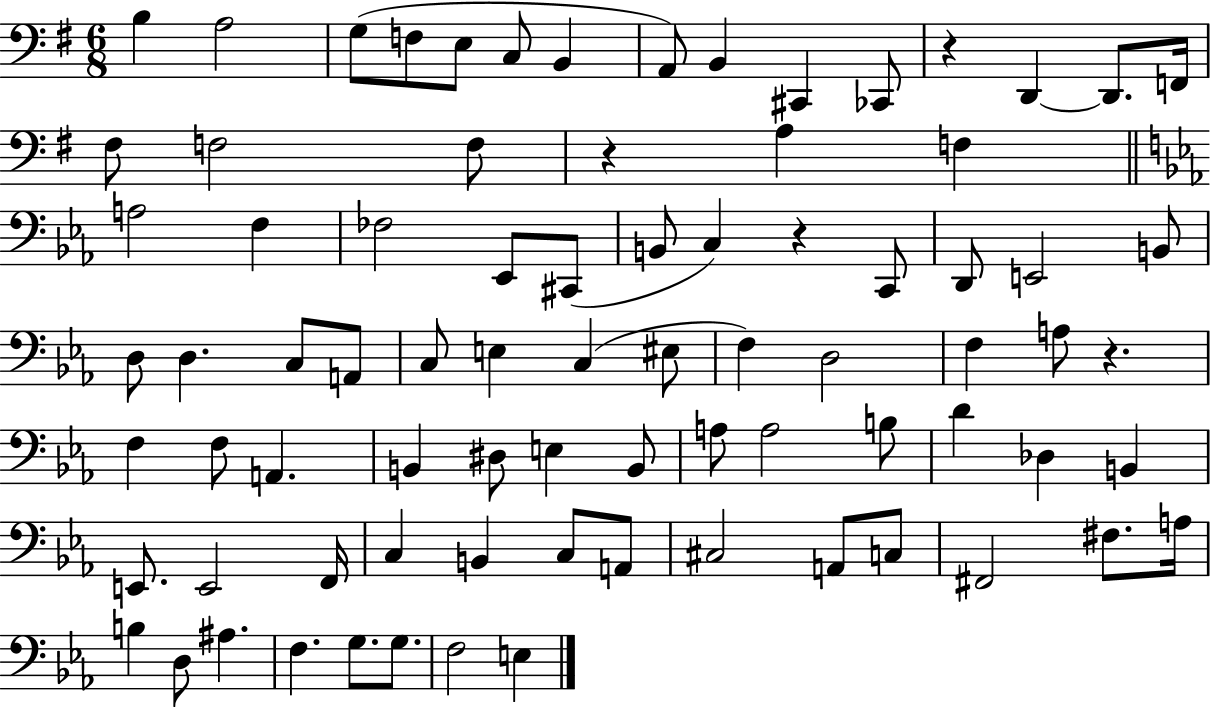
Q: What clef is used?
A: bass